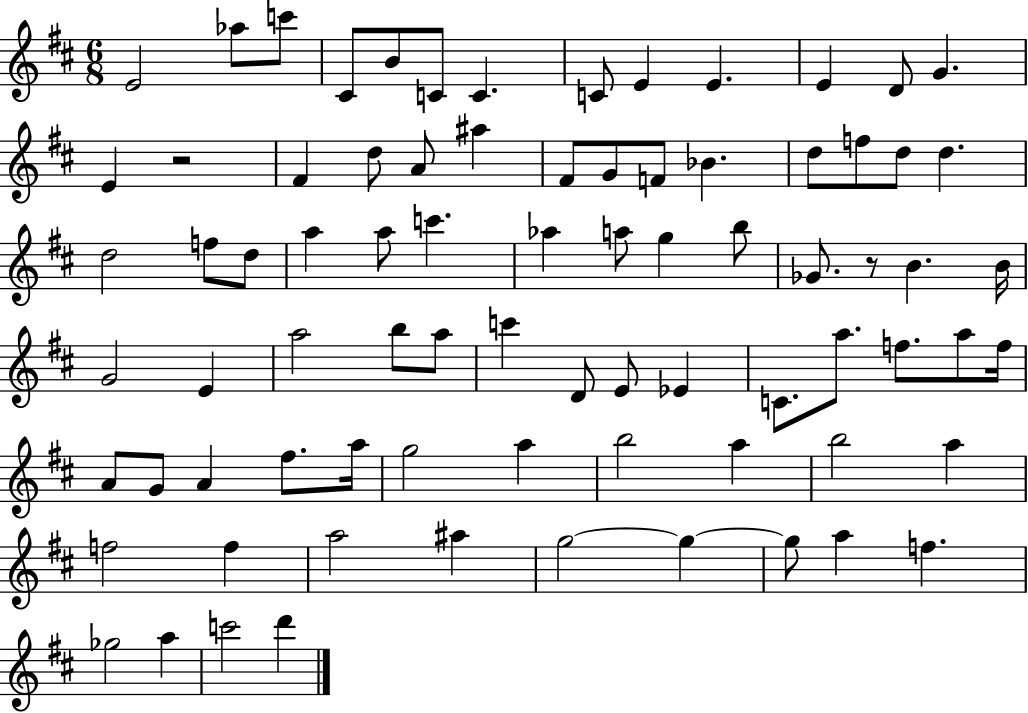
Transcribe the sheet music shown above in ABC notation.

X:1
T:
M:6/8
L:1/8
K:D
E4 _a =c' | C B =C =C3 | =C E2 E3 | E2 D G3 |
E2 z4 | F2 d A ^a2 | F G =F _B3 | d =f d d3 |
d4 =f d | a2 a =c'3 | _a2 =a g2 b | _G3/2 z B3 B/2 |
G4 E2 | a4 b a | =c'2 D E _E2 | =C3/2 a3/2 =f3/2 a =f/2 |
A G A2 f3/2 a/2 | g4 a2 | b4 a2 | b4 a2 |
=f4 =f2 | a4 ^a2 | g4- g2- | g a2 =f3 |
_g4 a2 | =c'4 d'2 |]